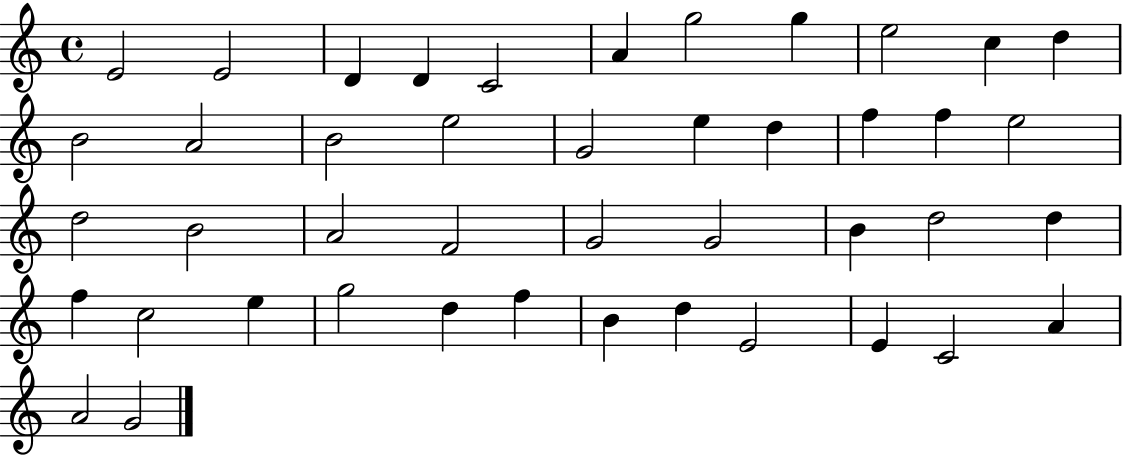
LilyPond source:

{
  \clef treble
  \time 4/4
  \defaultTimeSignature
  \key c \major
  e'2 e'2 | d'4 d'4 c'2 | a'4 g''2 g''4 | e''2 c''4 d''4 | \break b'2 a'2 | b'2 e''2 | g'2 e''4 d''4 | f''4 f''4 e''2 | \break d''2 b'2 | a'2 f'2 | g'2 g'2 | b'4 d''2 d''4 | \break f''4 c''2 e''4 | g''2 d''4 f''4 | b'4 d''4 e'2 | e'4 c'2 a'4 | \break a'2 g'2 | \bar "|."
}